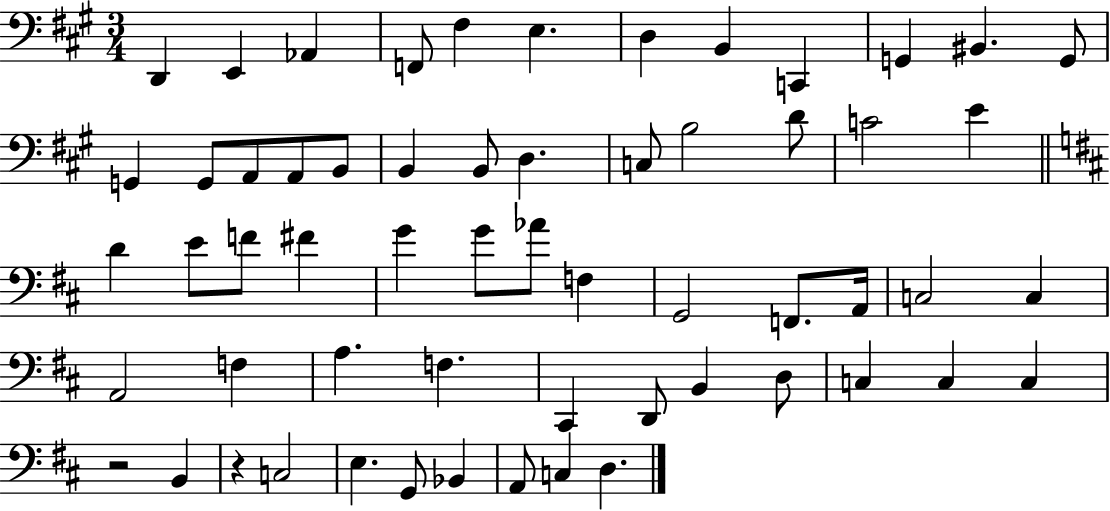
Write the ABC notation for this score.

X:1
T:
M:3/4
L:1/8
K:A clef=bass
D,,2 E,,2 _A,,2 | =F,, ^F,2 E,3 | D,2 B,,2 =C,,2 | =G,,2 ^B,,3 =G,, |
=G,,2 =G,, A,, A,, B,, | B,,2 B,, D,3 | =C, B,4 D | =C4 E2 ||
K:D clef=bass
D2 E =F ^F2 | G2 G _A =F,2 | G,,4 =F,,3/2 A,,/2 | =C,4 =C,2 |
A,,4 =F,2 | A,3 =F,3 | C,,2 D,, B,,2 D, | =C,2 =C,2 =C,2 |
z4 B,,2 | z2 =C,4 | E,3 G,, _B,,2 | A,, =C,2 D,3 |]